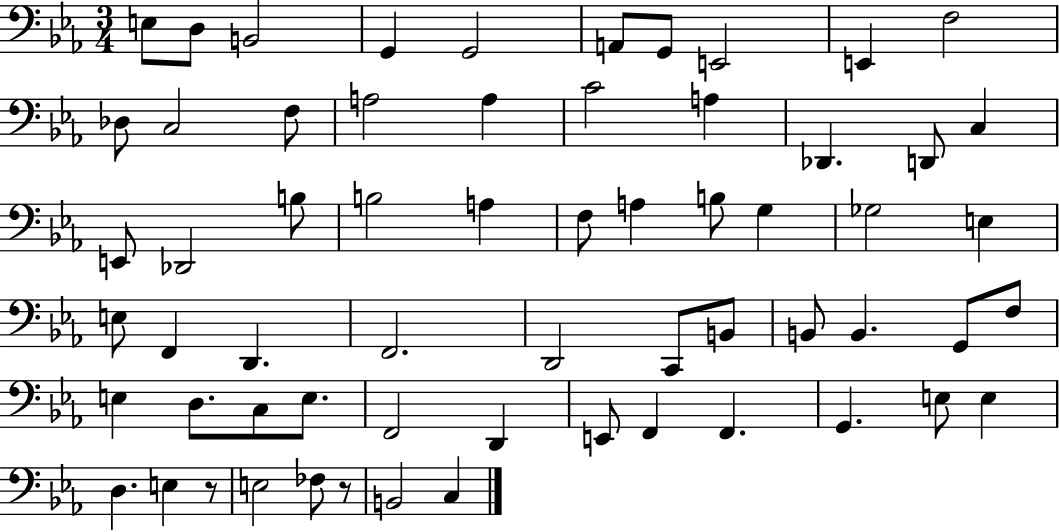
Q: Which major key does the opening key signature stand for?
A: Eb major